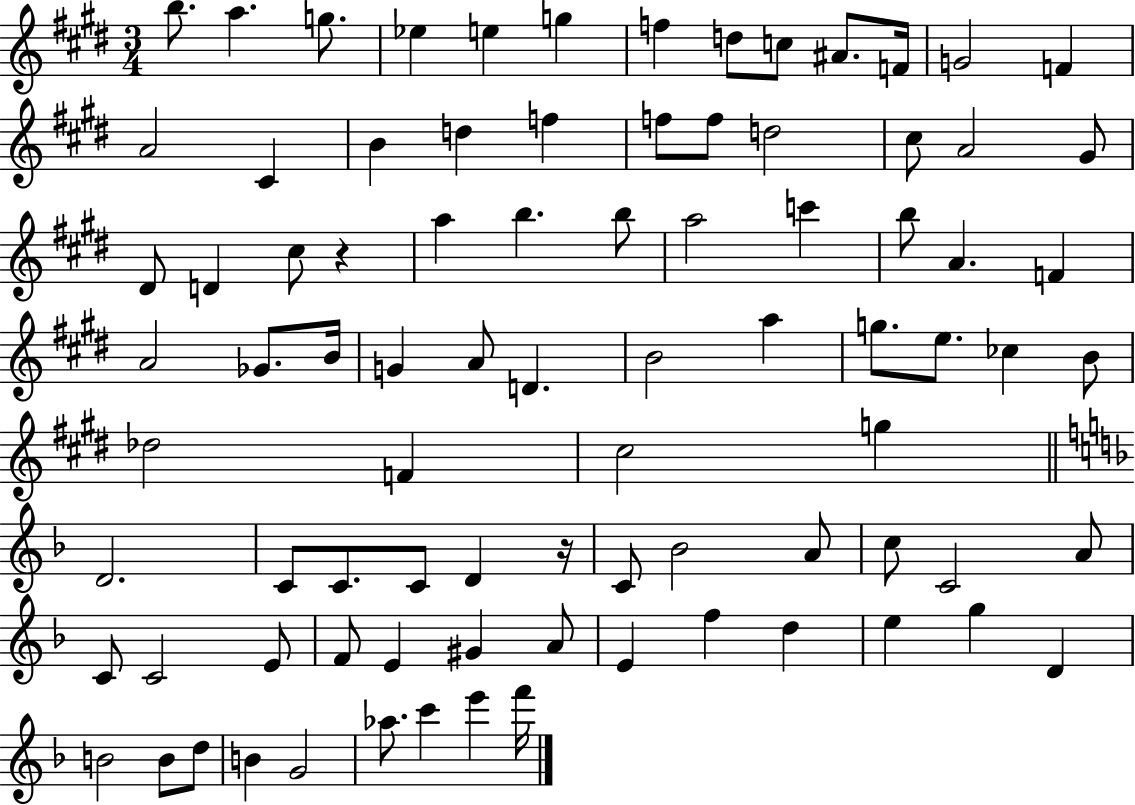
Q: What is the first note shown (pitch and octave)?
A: B5